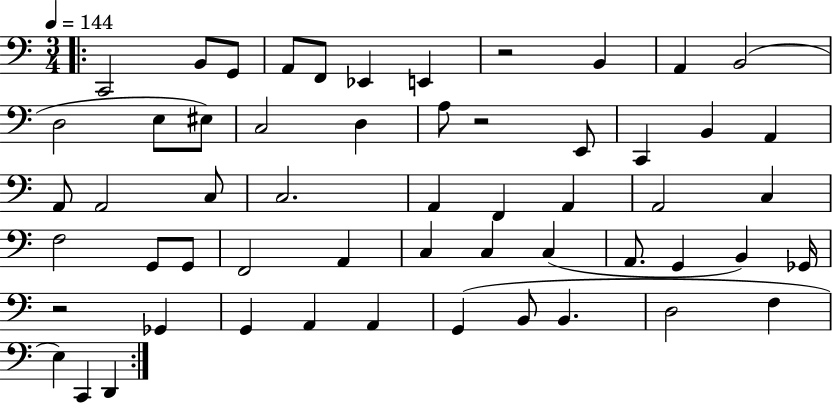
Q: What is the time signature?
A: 3/4